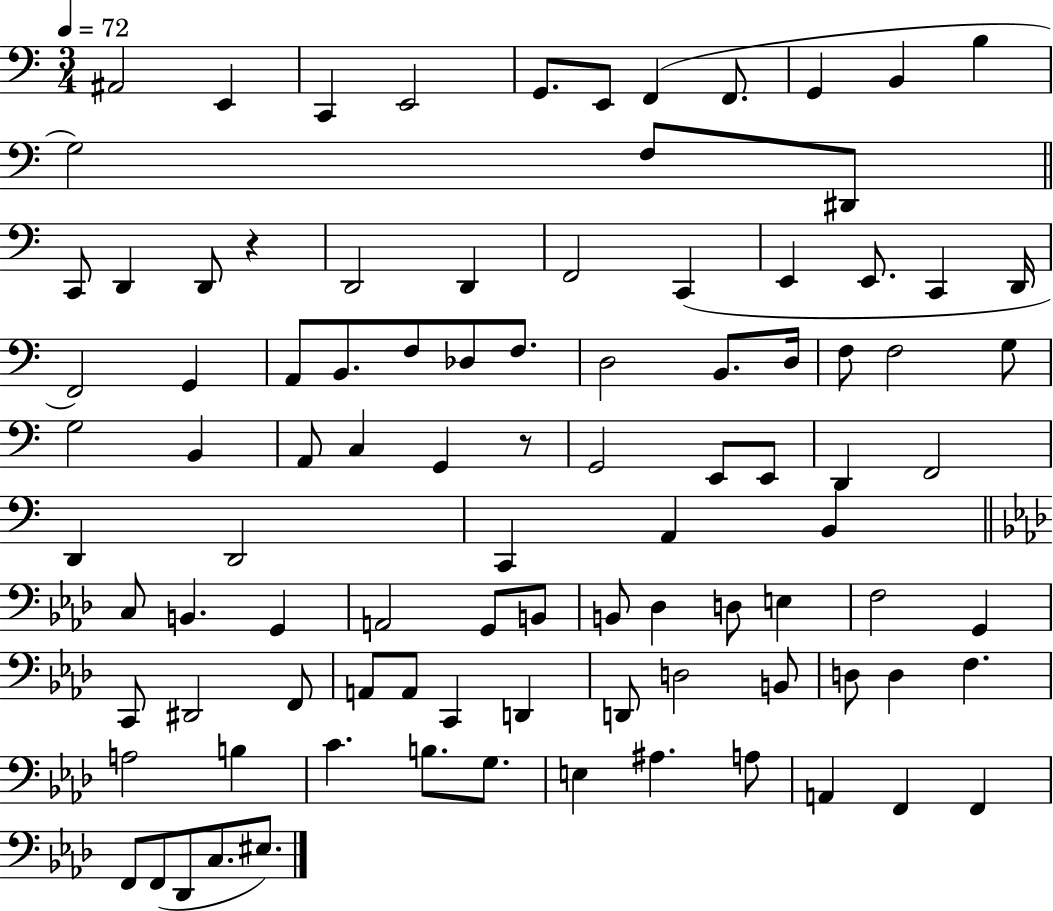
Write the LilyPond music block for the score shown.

{
  \clef bass
  \numericTimeSignature
  \time 3/4
  \key c \major
  \tempo 4 = 72
  ais,2 e,4 | c,4 e,2 | g,8. e,8 f,4( f,8. | g,4 b,4 b4 | \break g2) f8 dis,8 | \bar "||" \break \key c \major c,8 d,4 d,8 r4 | d,2 d,4 | f,2 c,4( | e,4 e,8. c,4 d,16 | \break f,2) g,4 | a,8 b,8. f8 des8 f8. | d2 b,8. d16 | f8 f2 g8 | \break g2 b,4 | a,8 c4 g,4 r8 | g,2 e,8 e,8 | d,4 f,2 | \break d,4 d,2 | c,4 a,4 b,4 | \bar "||" \break \key f \minor c8 b,4. g,4 | a,2 g,8 b,8 | b,8 des4 d8 e4 | f2 g,4 | \break c,8 dis,2 f,8 | a,8 a,8 c,4 d,4 | d,8 d2 b,8 | d8 d4 f4. | \break a2 b4 | c'4. b8. g8. | e4 ais4. a8 | a,4 f,4 f,4 | \break f,8 f,8( des,8 c8. eis8.) | \bar "|."
}